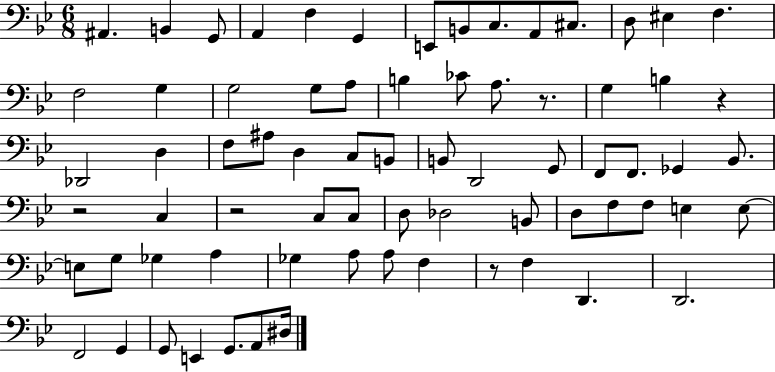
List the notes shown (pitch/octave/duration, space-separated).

A#2/q. B2/q G2/e A2/q F3/q G2/q E2/e B2/e C3/e. A2/e C#3/e. D3/e E#3/q F3/q. F3/h G3/q G3/h G3/e A3/e B3/q Cb4/e A3/e. R/e. G3/q B3/q R/q Db2/h D3/q F3/e A#3/e D3/q C3/e B2/e B2/e D2/h G2/e F2/e F2/e. Gb2/q Bb2/e. R/h C3/q R/h C3/e C3/e D3/e Db3/h B2/e D3/e F3/e F3/e E3/q E3/e E3/e G3/e Gb3/q A3/q Gb3/q A3/e A3/e F3/q R/e F3/q D2/q. D2/h. F2/h G2/q G2/e E2/q G2/e. A2/e D#3/s